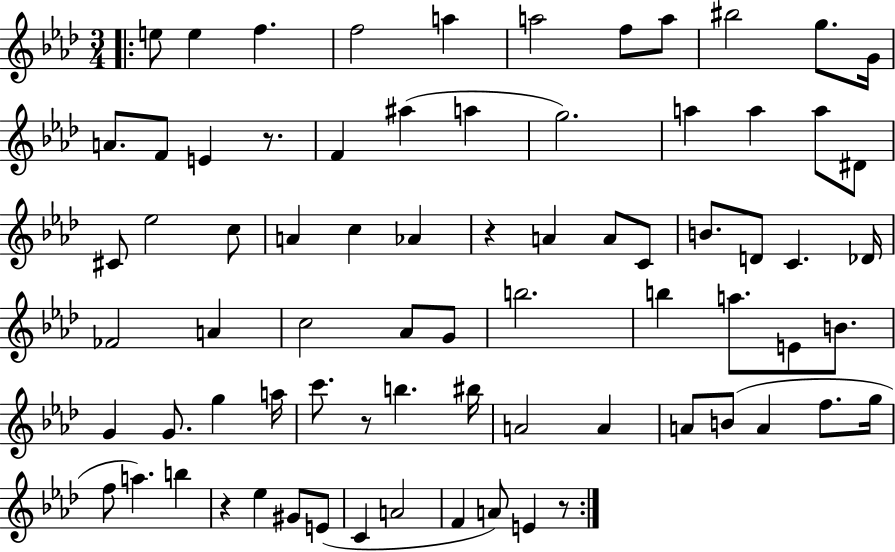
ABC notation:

X:1
T:
M:3/4
L:1/8
K:Ab
|: =e =e2 f3 | f4 =a2 | =a4 f =a | ^b4 g3/2 G/2 |
=A3/2 F =E2 z3/2 | F2 (^a2 =a2 | g6) | =a2 =a2 =a ^D |
^C e4 =c | =A2 c2 _A2 | z2 =A2 =A C | =B3/2 =D C3 _D/2 |
_F4 =A2 | c4 A G | =b6 | =b2 =a3/2 =E =B3/2 |
G2 G3/2 g2 =a/2 | c'3/2 z =b3 ^b/2 | =A4 =A2 | =A (=B =A2 f3/2 g/2 |
f =a3) =b2 | z2 e2 ^G (=E | C2 =A4 | F2 =A) =E2 z :|